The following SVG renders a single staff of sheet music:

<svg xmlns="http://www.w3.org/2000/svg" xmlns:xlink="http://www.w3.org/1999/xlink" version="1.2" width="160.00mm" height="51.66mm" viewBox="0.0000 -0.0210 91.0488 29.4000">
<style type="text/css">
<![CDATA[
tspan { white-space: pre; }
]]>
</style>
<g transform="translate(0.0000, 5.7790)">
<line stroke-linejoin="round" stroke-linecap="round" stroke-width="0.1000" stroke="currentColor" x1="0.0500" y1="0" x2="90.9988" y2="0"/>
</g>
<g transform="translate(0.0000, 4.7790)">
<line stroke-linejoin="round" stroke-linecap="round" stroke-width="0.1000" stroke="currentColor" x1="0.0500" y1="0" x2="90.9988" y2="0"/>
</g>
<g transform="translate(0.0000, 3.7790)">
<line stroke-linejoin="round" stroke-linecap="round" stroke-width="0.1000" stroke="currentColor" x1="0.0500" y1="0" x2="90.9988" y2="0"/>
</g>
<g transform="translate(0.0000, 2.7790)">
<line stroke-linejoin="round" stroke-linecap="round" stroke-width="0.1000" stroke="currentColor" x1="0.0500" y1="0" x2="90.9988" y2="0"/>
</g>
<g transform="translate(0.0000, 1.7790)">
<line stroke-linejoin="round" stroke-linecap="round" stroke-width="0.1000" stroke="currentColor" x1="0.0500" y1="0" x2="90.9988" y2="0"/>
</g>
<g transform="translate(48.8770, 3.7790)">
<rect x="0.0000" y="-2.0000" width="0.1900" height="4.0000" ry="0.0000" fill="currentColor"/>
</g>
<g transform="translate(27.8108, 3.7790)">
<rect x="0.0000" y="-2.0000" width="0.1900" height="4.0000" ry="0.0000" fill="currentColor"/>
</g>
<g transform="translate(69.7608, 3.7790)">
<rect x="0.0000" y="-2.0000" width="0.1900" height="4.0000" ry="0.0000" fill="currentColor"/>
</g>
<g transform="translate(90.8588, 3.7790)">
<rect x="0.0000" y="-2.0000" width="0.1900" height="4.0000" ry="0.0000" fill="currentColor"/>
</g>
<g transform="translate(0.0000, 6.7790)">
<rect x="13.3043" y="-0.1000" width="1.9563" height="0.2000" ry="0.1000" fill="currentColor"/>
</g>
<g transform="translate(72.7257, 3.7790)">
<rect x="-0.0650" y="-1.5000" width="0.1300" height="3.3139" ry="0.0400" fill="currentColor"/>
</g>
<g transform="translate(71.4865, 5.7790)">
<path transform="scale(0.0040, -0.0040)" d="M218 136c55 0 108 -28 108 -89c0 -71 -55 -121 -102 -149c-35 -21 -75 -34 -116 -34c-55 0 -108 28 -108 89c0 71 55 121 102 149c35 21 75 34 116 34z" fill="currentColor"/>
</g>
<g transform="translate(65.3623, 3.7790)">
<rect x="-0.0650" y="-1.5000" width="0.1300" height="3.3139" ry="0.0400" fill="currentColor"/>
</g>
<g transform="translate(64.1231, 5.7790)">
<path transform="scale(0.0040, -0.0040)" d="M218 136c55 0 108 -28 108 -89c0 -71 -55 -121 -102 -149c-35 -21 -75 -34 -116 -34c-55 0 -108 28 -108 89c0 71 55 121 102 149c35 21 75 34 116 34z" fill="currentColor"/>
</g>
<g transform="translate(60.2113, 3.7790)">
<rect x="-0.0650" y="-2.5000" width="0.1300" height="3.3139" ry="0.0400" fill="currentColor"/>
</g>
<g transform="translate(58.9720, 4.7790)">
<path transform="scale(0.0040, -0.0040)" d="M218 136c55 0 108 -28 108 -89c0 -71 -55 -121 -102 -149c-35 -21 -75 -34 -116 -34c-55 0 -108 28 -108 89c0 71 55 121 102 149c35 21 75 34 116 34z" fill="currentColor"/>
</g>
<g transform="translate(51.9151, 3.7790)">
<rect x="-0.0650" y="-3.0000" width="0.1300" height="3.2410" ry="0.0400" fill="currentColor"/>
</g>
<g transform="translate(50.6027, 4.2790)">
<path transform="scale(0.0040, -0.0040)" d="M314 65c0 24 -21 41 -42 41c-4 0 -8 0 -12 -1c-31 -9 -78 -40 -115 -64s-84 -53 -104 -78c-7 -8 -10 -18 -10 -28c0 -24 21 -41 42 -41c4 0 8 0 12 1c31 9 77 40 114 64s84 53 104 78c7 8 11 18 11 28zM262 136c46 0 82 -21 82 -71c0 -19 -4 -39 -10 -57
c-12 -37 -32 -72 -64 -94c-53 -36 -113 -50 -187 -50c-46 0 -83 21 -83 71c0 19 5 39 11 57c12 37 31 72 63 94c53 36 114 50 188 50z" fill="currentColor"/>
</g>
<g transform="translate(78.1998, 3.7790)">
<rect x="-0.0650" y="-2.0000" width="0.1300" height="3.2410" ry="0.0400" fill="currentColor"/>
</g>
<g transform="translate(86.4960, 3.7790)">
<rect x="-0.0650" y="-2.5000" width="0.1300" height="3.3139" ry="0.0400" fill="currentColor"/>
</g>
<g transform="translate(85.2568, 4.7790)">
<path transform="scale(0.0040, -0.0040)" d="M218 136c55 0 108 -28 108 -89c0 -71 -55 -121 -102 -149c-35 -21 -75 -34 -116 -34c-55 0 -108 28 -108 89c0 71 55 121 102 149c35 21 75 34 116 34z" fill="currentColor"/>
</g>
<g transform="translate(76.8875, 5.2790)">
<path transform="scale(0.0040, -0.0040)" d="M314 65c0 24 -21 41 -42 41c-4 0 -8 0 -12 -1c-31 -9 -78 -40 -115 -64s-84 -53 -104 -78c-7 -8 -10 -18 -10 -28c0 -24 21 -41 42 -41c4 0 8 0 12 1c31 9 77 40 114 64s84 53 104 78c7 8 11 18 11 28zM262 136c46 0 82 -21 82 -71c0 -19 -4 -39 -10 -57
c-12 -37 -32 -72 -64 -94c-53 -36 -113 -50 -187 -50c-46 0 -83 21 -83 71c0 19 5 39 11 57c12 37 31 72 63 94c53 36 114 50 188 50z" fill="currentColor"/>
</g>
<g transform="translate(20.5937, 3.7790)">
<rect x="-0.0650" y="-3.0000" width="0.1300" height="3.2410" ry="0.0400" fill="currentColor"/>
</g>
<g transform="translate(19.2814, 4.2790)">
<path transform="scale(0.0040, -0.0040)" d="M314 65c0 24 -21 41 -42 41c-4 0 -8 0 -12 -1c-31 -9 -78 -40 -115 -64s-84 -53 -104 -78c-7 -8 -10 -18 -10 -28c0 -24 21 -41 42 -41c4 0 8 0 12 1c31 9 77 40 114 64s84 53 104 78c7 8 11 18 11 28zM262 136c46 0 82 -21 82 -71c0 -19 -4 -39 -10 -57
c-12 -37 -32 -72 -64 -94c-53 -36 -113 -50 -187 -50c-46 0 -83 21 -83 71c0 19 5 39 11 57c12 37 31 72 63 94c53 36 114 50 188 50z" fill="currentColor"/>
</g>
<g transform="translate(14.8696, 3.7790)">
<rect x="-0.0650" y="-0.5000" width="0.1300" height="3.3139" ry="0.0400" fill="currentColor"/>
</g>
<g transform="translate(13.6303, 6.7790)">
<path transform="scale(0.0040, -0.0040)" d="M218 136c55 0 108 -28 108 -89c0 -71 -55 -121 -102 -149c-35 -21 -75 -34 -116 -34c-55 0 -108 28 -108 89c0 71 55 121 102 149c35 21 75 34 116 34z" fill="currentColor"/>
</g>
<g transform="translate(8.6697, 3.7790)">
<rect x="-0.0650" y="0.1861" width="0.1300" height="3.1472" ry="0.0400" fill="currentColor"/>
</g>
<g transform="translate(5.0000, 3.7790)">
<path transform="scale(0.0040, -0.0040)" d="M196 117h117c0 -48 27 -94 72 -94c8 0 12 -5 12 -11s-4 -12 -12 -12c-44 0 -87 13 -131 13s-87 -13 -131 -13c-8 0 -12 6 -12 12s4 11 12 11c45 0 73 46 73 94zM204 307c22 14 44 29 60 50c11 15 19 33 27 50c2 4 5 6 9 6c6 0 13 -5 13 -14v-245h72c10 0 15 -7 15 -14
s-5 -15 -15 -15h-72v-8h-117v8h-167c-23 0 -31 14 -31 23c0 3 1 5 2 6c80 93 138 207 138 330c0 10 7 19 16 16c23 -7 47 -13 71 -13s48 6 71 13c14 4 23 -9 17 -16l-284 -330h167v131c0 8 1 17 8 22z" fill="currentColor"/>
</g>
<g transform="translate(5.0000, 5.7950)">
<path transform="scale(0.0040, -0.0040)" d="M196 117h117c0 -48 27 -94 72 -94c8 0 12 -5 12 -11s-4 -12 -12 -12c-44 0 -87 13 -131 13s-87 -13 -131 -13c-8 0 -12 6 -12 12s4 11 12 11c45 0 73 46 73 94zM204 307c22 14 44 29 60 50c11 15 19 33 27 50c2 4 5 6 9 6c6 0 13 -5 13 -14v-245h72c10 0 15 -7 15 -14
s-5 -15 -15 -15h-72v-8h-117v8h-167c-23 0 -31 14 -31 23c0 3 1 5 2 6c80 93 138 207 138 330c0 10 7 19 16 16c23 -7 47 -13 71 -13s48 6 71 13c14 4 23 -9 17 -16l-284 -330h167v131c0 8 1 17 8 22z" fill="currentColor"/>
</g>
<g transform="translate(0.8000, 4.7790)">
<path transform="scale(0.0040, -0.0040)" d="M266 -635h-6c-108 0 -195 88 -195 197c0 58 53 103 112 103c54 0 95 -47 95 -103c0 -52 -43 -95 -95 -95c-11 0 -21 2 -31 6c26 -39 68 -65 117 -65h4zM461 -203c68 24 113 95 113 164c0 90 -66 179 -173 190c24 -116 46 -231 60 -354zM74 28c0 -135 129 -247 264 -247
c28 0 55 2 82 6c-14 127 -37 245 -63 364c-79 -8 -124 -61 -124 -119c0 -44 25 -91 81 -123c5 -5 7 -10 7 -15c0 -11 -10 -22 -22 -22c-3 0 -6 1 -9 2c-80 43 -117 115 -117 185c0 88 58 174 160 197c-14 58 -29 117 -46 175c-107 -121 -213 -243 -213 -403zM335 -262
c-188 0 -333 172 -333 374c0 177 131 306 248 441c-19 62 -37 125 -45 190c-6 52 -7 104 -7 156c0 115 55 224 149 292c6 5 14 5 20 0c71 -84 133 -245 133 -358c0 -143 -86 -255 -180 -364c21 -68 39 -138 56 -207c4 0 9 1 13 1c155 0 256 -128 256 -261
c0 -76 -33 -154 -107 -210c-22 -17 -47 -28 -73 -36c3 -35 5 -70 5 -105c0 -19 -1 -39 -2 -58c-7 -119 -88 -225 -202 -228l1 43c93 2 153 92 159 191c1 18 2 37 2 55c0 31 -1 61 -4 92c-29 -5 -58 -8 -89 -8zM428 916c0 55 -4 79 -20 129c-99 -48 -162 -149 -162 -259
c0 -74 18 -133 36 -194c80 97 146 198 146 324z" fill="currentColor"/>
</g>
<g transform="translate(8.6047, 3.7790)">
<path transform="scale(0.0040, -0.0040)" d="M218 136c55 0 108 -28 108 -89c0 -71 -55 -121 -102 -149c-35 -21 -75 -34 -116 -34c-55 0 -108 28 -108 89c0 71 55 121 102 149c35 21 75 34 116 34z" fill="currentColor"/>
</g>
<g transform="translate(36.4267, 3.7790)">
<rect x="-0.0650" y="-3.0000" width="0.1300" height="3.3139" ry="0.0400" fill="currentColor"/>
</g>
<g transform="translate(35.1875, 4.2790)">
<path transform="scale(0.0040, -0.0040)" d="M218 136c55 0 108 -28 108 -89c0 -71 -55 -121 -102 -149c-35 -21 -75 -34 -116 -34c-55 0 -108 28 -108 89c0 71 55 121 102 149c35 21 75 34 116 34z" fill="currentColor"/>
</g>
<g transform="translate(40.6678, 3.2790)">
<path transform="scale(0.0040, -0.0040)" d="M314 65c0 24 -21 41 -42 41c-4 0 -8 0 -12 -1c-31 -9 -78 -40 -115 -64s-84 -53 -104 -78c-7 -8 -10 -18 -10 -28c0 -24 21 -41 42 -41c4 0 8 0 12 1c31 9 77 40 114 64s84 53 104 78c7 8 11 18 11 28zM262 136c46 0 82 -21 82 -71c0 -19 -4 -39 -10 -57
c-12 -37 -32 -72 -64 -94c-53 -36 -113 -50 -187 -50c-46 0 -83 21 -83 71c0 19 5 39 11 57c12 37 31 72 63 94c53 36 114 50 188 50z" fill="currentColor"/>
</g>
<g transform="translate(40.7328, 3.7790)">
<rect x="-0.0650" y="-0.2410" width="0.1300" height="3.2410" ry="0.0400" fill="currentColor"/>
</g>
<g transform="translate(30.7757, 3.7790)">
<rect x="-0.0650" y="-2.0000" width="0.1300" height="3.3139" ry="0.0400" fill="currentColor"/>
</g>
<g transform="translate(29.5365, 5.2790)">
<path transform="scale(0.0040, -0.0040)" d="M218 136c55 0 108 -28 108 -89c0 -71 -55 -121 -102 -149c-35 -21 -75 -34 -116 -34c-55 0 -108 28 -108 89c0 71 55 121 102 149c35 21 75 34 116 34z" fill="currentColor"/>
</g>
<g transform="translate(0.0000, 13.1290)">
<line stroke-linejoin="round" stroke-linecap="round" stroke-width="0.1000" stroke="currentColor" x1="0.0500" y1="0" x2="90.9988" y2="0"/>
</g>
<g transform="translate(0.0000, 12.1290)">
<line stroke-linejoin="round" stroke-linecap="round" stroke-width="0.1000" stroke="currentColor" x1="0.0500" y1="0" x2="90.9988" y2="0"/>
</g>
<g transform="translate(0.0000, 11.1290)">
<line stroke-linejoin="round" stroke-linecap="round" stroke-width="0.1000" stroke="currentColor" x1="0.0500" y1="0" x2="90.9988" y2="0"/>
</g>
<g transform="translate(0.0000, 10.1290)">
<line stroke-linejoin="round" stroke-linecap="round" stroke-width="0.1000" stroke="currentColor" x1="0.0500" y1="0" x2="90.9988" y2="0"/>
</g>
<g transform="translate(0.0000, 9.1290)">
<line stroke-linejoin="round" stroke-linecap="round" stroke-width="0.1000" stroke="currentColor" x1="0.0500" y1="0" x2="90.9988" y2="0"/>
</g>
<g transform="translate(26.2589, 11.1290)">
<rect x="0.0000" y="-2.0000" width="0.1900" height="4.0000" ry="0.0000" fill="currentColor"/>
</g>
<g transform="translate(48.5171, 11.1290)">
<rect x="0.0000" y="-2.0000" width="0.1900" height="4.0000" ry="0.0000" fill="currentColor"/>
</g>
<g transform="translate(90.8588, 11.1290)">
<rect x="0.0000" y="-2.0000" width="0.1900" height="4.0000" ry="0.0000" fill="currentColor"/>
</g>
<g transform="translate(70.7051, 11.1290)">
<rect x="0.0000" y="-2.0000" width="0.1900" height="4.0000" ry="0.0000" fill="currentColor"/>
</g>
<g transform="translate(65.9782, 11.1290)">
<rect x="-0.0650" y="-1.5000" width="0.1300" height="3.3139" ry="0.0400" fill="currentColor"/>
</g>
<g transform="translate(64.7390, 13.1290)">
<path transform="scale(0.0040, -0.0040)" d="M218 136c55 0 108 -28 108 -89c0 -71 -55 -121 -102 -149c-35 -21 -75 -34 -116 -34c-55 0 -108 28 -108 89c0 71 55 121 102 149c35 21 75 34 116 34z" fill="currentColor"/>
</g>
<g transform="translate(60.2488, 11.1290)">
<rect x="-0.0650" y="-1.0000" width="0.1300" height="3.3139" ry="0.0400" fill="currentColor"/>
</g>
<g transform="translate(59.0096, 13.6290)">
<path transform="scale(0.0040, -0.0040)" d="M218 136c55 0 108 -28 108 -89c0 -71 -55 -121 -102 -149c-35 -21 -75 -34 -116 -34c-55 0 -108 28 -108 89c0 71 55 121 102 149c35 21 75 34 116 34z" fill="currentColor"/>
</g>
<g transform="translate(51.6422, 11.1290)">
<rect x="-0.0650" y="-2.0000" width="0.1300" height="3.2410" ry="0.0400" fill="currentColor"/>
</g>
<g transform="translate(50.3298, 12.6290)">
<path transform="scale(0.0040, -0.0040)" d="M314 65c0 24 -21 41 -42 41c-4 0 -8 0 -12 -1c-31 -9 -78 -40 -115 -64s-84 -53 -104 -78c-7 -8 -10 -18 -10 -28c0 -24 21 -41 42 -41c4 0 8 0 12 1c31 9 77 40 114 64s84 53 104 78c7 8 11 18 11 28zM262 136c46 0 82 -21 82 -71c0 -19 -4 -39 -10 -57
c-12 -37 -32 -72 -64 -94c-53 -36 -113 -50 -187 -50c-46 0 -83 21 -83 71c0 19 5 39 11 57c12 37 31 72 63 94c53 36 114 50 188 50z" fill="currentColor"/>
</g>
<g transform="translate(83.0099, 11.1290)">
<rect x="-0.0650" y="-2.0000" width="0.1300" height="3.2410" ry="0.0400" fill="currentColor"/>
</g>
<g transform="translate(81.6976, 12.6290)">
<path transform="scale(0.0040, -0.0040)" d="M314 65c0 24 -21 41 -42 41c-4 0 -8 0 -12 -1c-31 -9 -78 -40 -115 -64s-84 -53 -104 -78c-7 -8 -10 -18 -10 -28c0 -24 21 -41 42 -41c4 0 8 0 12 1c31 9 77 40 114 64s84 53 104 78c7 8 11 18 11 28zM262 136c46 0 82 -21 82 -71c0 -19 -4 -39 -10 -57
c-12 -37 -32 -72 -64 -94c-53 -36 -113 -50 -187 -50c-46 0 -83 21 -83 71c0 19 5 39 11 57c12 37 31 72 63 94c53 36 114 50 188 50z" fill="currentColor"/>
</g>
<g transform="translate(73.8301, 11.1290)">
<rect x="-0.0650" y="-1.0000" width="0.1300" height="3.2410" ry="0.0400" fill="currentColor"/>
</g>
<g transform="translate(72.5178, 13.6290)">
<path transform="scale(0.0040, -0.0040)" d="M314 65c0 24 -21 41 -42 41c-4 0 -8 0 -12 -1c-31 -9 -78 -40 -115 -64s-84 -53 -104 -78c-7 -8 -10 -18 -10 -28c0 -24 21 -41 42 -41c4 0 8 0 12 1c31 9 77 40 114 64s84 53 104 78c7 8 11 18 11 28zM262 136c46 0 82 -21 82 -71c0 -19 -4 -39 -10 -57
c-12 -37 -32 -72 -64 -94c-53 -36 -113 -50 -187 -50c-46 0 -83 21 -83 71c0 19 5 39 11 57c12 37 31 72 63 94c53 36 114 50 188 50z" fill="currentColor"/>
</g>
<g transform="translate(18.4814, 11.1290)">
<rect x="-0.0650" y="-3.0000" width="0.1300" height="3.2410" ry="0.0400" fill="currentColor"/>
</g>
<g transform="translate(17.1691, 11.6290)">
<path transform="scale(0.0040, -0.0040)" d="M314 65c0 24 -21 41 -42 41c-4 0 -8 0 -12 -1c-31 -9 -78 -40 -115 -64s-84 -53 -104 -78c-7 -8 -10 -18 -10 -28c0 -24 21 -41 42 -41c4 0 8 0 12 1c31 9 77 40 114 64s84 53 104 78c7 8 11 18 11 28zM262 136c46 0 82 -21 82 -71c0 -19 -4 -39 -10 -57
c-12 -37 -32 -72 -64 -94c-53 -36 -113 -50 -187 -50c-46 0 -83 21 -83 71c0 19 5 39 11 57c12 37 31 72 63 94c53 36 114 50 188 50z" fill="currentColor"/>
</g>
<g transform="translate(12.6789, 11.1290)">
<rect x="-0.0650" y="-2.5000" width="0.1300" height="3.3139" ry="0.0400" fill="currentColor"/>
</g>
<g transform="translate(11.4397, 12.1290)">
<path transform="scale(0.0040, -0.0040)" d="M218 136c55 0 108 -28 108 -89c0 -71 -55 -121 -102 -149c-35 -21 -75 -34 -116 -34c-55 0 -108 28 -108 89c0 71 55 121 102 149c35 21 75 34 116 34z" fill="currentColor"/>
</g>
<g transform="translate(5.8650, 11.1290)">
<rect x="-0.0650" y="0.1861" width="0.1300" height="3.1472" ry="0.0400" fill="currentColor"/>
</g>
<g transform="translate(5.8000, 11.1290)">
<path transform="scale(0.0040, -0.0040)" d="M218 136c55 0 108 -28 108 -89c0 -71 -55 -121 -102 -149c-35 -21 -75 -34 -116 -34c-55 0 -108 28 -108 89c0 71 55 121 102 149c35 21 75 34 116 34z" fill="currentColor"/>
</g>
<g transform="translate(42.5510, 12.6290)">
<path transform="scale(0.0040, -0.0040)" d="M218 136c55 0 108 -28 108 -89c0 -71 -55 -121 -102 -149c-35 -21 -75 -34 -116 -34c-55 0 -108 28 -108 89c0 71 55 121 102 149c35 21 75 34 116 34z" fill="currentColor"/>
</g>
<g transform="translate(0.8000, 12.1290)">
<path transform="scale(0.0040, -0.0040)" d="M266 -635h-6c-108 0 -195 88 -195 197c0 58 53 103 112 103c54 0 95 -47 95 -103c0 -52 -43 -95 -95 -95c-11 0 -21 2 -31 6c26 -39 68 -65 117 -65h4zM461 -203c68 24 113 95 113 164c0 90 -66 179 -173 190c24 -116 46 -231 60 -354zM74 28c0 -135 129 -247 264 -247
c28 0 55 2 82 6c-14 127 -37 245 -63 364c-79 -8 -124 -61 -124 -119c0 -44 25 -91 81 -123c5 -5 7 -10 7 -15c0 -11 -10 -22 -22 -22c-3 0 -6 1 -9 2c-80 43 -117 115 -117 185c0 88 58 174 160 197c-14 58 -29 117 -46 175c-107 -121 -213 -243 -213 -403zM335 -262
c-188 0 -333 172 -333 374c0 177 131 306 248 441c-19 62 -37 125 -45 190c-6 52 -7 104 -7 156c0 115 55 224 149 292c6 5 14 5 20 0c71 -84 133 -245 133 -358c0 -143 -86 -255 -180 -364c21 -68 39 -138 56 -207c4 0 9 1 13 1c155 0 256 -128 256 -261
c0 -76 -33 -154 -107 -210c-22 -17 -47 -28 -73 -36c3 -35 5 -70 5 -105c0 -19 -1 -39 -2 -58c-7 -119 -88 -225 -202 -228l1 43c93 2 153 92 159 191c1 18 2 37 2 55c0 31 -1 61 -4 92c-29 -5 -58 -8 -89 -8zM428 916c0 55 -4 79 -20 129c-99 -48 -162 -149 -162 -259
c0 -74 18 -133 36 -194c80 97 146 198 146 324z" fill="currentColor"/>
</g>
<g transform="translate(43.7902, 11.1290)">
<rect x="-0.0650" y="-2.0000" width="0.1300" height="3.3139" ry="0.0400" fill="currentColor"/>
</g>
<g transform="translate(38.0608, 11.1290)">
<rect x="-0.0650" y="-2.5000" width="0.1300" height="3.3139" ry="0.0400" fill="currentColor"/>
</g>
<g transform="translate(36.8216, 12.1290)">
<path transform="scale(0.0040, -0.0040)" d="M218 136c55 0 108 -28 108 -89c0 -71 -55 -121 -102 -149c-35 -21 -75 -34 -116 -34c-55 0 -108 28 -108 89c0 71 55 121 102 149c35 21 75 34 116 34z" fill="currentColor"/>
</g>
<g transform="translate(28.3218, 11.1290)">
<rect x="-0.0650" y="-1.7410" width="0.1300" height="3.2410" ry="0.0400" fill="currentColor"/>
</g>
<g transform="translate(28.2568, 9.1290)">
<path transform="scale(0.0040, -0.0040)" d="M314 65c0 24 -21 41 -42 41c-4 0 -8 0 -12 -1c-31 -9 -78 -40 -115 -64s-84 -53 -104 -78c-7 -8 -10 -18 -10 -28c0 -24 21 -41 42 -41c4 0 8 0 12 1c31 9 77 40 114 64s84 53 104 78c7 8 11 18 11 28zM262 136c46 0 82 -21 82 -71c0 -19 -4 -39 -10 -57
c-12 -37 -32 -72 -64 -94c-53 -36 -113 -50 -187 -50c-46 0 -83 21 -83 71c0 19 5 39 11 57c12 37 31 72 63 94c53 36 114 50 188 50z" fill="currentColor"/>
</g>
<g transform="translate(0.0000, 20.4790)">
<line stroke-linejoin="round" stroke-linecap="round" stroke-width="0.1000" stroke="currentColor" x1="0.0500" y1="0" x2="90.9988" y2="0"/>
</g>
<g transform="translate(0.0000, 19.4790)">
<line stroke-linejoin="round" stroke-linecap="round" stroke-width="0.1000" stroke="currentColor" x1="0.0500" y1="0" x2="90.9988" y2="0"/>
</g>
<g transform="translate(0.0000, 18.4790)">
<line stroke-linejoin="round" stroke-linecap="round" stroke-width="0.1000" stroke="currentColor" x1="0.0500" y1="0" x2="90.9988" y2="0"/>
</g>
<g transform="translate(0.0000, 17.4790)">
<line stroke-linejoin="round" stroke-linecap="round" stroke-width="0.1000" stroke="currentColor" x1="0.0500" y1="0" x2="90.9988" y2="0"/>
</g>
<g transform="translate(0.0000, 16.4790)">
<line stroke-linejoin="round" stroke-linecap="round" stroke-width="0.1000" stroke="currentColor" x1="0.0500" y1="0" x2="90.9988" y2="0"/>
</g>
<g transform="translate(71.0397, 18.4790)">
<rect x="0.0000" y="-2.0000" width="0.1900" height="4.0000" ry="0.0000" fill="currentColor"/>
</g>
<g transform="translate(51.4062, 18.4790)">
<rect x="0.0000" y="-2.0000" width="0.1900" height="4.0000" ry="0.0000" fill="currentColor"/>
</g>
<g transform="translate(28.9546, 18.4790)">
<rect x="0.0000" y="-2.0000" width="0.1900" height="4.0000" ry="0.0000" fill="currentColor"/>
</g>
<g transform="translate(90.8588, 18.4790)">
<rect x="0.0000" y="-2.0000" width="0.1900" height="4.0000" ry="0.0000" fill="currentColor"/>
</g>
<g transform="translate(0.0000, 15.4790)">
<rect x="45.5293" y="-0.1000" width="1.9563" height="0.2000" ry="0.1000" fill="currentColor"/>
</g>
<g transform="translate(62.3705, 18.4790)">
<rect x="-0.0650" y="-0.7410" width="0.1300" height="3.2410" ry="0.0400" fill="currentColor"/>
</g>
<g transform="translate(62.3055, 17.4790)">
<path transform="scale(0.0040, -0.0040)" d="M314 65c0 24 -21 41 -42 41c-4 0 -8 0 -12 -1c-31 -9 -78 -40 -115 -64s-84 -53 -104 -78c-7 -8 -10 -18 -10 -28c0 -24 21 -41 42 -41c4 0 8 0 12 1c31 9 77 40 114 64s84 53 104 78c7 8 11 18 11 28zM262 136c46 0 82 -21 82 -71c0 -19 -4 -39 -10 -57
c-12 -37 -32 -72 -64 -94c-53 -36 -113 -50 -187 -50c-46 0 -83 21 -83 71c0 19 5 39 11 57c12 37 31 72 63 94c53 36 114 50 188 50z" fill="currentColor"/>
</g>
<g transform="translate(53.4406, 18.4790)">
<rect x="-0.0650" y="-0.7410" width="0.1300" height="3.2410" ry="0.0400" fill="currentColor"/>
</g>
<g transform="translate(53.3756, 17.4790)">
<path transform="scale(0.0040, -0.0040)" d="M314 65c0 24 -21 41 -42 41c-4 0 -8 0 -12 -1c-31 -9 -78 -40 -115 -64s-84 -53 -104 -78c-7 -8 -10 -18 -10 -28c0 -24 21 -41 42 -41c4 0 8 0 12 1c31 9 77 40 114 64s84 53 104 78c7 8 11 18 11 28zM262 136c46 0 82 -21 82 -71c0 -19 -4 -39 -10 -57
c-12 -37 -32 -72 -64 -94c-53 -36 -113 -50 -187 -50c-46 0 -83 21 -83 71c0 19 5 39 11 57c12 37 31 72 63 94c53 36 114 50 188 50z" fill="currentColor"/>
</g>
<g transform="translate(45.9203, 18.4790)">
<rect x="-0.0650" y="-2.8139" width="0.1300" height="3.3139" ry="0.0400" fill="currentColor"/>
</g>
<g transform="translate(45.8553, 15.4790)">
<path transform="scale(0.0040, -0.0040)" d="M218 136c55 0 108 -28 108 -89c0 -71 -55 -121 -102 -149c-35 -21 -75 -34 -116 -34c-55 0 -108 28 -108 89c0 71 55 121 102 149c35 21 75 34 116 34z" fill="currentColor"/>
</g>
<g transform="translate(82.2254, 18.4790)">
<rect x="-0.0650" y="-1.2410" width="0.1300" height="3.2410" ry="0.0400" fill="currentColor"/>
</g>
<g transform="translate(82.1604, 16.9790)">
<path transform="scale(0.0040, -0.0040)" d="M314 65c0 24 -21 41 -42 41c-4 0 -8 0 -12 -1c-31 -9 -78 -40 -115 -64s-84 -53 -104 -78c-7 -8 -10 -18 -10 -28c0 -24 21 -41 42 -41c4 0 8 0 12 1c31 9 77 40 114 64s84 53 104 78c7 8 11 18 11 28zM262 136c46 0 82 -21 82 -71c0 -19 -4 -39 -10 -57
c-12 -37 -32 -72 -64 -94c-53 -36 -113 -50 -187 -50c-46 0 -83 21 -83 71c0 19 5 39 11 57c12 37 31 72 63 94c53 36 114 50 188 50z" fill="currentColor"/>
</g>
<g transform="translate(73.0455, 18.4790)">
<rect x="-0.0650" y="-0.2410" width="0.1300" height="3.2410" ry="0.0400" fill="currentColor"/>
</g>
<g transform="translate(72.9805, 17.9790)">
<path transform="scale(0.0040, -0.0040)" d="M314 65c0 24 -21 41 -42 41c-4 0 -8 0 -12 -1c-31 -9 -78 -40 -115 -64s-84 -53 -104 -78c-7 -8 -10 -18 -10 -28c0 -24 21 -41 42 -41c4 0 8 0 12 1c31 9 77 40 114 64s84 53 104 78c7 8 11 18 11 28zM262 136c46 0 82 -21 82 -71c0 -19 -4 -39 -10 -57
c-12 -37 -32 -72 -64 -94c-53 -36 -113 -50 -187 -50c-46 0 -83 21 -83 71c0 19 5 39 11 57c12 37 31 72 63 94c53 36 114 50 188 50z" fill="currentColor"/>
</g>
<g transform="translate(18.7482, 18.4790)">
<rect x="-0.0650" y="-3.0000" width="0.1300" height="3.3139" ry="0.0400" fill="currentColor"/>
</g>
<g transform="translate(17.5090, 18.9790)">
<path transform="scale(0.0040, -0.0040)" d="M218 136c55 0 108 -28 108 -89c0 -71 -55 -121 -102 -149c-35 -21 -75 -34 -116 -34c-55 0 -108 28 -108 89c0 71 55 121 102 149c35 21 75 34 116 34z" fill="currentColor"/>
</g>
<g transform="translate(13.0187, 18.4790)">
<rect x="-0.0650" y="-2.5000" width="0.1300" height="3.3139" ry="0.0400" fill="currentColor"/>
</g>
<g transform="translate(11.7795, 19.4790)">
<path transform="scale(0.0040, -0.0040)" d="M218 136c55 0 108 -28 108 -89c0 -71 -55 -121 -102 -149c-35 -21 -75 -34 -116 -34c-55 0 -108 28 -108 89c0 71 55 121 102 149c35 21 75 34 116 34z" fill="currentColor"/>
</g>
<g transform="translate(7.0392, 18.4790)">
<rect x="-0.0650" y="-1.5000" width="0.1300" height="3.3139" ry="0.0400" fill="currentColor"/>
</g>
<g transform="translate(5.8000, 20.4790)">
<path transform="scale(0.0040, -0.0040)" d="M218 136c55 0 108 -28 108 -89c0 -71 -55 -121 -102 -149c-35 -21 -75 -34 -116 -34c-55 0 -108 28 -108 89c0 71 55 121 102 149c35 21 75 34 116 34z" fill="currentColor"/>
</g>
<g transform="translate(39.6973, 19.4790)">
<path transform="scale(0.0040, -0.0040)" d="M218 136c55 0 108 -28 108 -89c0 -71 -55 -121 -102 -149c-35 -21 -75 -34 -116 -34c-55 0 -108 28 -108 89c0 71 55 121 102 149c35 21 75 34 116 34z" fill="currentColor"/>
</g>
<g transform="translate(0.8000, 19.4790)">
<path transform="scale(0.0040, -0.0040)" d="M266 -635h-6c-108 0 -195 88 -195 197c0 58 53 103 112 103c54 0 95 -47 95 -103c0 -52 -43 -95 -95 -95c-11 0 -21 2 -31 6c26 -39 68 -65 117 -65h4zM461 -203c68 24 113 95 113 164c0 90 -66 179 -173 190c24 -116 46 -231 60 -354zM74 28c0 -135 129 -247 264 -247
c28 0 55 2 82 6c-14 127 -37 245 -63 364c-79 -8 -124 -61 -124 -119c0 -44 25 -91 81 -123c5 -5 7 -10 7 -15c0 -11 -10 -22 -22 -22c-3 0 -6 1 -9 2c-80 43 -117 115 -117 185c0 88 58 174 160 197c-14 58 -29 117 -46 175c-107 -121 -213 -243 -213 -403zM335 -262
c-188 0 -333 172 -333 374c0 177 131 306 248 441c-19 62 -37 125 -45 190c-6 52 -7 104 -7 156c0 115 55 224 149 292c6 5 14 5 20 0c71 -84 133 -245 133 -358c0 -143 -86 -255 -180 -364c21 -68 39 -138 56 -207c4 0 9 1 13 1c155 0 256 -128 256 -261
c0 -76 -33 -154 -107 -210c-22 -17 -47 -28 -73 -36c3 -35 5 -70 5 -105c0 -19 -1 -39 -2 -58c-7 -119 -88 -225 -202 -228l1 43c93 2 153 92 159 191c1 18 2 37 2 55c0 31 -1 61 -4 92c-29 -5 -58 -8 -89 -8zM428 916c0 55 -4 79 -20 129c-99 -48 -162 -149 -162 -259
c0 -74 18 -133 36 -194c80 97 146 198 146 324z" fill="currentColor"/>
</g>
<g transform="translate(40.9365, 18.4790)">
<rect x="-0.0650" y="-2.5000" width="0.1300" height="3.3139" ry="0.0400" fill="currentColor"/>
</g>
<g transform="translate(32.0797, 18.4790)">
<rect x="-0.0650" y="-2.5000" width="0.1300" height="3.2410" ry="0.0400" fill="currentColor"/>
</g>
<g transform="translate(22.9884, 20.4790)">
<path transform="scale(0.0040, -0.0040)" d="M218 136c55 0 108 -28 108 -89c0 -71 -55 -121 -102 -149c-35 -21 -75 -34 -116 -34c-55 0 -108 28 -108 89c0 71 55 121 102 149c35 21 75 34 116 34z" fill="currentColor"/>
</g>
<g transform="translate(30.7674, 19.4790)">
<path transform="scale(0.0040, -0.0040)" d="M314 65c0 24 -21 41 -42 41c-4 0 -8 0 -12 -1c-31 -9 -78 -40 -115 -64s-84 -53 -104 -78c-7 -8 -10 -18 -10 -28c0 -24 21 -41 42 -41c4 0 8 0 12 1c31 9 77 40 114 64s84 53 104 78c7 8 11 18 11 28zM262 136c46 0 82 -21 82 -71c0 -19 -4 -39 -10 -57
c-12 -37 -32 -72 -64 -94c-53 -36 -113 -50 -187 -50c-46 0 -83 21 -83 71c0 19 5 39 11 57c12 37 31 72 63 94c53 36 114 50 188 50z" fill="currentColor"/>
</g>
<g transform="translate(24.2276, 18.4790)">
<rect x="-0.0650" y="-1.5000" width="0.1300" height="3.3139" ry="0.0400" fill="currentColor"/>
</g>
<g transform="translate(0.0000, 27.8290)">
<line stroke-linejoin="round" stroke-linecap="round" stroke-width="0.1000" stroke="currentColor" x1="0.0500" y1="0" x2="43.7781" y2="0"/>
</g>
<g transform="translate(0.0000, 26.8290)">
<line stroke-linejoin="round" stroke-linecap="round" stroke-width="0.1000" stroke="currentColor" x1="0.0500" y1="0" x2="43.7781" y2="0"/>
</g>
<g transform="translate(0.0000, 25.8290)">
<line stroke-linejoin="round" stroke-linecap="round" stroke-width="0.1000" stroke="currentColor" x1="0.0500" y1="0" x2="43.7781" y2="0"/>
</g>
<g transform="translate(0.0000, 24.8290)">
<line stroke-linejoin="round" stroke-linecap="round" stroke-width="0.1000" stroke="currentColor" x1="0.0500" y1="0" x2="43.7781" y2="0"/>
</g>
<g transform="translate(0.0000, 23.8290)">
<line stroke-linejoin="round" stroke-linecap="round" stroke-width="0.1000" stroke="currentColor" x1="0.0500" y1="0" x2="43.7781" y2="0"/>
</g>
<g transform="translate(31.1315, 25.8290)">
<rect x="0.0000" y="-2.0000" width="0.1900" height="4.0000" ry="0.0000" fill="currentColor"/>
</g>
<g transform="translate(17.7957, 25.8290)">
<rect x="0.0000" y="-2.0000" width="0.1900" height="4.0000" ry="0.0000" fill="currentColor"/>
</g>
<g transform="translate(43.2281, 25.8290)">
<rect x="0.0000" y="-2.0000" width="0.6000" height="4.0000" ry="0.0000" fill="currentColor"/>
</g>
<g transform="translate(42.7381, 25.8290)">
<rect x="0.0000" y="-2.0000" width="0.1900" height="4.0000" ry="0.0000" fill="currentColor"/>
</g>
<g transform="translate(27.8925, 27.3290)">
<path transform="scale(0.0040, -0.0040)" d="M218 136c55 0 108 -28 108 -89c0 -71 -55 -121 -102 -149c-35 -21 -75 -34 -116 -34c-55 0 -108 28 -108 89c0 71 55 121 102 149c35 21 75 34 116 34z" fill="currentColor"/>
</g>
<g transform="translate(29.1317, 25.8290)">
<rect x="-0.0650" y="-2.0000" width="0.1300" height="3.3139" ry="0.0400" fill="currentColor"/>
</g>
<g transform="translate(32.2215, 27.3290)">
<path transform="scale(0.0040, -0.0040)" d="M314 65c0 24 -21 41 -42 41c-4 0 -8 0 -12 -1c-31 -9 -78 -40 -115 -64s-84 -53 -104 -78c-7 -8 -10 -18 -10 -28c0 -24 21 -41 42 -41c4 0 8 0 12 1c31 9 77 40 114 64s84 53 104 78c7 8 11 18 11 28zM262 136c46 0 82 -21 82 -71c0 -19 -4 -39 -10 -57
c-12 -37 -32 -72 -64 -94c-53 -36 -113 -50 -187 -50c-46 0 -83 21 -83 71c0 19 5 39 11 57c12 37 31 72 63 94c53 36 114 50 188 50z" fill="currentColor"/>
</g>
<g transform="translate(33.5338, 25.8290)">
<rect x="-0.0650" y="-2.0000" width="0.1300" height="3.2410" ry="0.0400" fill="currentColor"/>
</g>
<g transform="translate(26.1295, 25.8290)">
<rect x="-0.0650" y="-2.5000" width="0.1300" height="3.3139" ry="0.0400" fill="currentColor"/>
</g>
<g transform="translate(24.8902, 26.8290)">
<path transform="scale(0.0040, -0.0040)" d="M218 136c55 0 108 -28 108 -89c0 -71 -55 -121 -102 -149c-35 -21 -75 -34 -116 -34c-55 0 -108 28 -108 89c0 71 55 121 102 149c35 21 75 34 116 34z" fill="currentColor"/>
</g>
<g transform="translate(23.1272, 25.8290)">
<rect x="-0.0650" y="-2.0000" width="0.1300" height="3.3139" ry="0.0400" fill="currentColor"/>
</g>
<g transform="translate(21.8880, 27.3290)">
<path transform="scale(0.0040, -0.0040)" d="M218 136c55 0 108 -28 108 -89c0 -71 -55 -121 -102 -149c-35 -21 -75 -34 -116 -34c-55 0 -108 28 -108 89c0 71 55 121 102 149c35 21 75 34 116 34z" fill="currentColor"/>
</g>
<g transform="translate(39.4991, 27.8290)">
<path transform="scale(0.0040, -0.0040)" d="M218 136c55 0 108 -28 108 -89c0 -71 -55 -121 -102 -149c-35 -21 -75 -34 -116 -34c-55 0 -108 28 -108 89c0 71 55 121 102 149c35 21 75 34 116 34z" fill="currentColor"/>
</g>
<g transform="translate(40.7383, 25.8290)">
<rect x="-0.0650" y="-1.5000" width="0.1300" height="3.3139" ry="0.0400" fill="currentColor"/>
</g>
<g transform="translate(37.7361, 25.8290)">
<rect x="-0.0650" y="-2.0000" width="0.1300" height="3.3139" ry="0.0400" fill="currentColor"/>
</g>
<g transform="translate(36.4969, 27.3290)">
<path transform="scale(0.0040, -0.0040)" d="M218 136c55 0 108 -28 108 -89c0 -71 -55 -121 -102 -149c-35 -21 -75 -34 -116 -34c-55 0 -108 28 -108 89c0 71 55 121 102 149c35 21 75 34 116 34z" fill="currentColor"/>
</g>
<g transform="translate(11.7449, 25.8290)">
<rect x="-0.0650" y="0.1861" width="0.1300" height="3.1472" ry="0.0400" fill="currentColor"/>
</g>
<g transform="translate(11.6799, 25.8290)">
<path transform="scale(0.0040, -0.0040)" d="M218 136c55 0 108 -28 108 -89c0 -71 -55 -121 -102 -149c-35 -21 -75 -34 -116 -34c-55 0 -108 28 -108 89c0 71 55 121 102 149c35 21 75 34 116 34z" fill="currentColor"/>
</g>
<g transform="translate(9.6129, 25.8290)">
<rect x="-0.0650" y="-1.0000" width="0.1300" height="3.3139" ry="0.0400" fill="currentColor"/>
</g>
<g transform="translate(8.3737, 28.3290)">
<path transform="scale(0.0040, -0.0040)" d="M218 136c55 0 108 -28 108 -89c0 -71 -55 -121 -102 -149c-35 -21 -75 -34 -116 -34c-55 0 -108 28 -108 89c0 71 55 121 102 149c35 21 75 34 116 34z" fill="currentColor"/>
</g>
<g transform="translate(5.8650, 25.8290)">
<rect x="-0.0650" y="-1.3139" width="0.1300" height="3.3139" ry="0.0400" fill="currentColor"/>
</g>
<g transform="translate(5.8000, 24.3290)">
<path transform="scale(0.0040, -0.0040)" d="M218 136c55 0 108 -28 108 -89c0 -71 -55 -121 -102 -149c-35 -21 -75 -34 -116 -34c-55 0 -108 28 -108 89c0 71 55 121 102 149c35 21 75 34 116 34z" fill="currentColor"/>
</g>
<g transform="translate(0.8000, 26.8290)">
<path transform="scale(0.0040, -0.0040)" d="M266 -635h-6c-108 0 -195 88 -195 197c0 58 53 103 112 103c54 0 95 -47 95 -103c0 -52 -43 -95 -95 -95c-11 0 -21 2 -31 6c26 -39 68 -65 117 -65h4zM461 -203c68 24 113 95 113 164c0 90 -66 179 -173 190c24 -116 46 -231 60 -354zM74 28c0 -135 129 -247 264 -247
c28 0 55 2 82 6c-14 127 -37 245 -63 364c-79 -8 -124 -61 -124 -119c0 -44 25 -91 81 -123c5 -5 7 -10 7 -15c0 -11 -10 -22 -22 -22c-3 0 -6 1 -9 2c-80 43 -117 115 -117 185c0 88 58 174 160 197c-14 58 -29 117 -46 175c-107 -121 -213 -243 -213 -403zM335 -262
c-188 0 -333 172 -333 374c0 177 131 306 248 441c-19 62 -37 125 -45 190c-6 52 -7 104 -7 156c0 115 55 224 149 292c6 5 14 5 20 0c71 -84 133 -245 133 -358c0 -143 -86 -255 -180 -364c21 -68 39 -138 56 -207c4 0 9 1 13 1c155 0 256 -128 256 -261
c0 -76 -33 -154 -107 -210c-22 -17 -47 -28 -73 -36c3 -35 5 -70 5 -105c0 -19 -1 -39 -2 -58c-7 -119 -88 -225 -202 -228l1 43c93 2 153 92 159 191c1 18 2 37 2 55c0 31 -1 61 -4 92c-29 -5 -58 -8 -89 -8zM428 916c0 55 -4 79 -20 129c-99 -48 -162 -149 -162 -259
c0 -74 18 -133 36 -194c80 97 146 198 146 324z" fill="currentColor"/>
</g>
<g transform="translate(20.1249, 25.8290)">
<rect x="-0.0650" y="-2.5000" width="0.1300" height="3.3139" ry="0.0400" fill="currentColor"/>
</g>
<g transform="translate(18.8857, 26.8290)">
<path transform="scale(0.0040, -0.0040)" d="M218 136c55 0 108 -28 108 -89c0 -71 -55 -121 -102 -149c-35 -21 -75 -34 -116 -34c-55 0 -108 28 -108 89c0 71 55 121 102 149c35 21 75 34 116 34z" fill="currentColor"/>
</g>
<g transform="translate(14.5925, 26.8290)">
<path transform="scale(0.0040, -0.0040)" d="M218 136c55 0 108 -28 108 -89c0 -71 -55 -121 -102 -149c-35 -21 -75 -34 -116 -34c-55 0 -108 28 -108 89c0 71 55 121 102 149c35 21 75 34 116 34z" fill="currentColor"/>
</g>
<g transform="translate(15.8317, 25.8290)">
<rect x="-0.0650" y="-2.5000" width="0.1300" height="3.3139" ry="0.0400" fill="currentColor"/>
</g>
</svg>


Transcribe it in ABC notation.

X:1
T:
M:4/4
L:1/8
K:C
B2 C2 A4 | F2 A2 c4 | A4 G2 E2 | E2 F4 G2 |
B2 G2 A4 | f4 G2 F2 | F4 D2 E2 | D4 F4 |
E2 G2 A2 E2 | G4 G2 a2 | d4 d4 | c4 e4 |
e2 D2 B2 G2 | G2 F2 G2 F2 | F4 F2 E2 |]